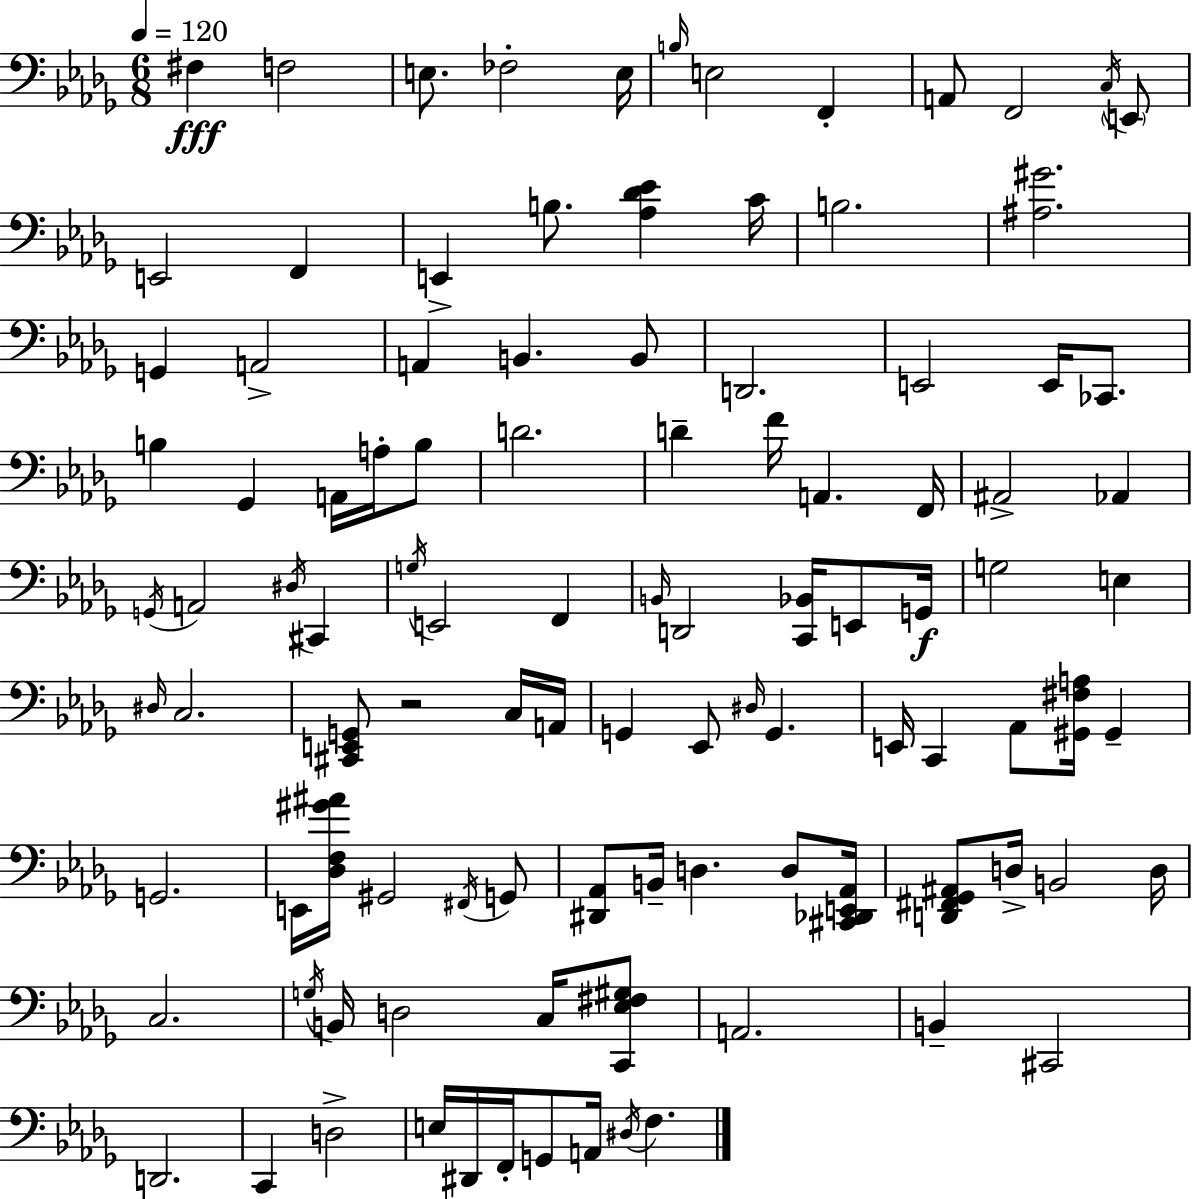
F#3/q F3/h E3/e. Fb3/h E3/s {B3/s} E3/h F2/q A2/e F2/h {C3/s} E2/e E2/h F2/q E2/q B3/e. [Ab3,Db4,Eb4]/q C4/s B3/h. [A#3,G#4]/h. G2/q A2/h A2/q B2/q. B2/e D2/h. E2/h E2/s Cb2/e. B3/q Gb2/q A2/s A3/s B3/e D4/h. D4/q F4/s A2/q. F2/s A#2/h Ab2/q {G2/s} A2/h {D#3/s} C#2/q {G3/s} E2/h F2/q {B2/s} D2/h [C2,Bb2]/s E2/e G2/s G3/h E3/q {D#3/s} C3/h. [C#2,E2,G2]/e R/h C3/s A2/s G2/q Eb2/e {D#3/s} G2/q. E2/s C2/q Ab2/e [G#2,F#3,A3]/s G#2/q G2/h. E2/s [Db3,F3,G#4,A#4]/s G#2/h {F#2/s} G2/e [D#2,Ab2]/e B2/s D3/q. D3/e [C#2,Db2,E2,Ab2]/s [D2,F#2,Gb2,A#2]/e D3/s B2/h D3/s C3/h. {G3/s} B2/s D3/h C3/s [C2,Eb3,F#3,G#3]/e A2/h. B2/q C#2/h D2/h. C2/q D3/h E3/s D#2/s F2/s G2/e A2/s {D#3/s} F3/q.